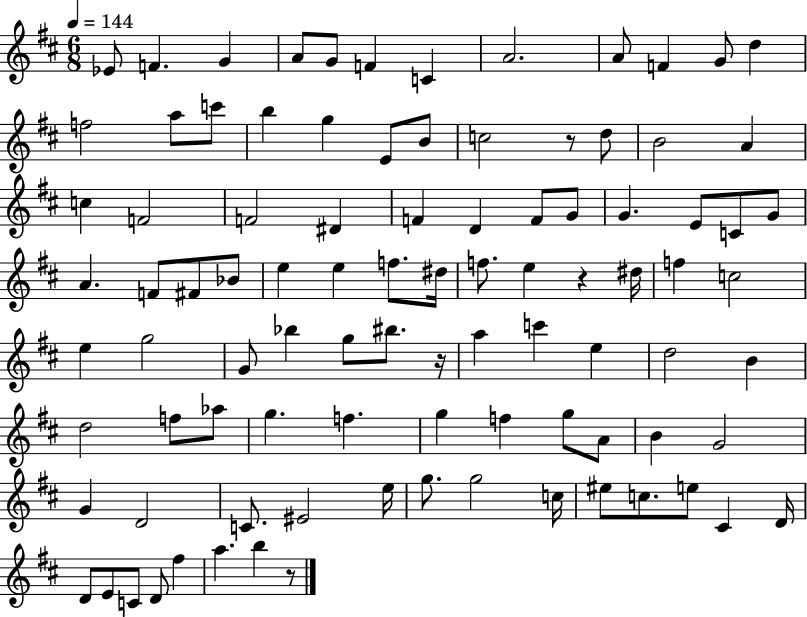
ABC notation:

X:1
T:
M:6/8
L:1/8
Q:1/4=144
K:D
_E =F3 G2 | A G =F2 =C2 | A6 | A =F2 G d2 |
=f4 a =c' | b2 g2 E B | =c4 z d | B4 A2 |
=c2 =F4 | =F4 ^D2 | =F2 D2 =F G | G3 E =C G |
A3 =F ^F _B | e2 e2 =f3/2 ^d/2 | =f3/2 e2 z2 ^d/2 | =f2 =c4 |
e2 g4 | G _b2 g ^b3/2 z/2 | a2 =c'2 e2 | d4 B2 |
d4 =f _a | g3 =f3 | g2 =f2 g A | B2 G4 |
G2 D4 | =C3/2 ^E4 =e/2 | g3/2 g4 =c/2 | ^e =c3/2 =e ^C2 D/2 |
D E =C D f2 | a3 b2 z |]